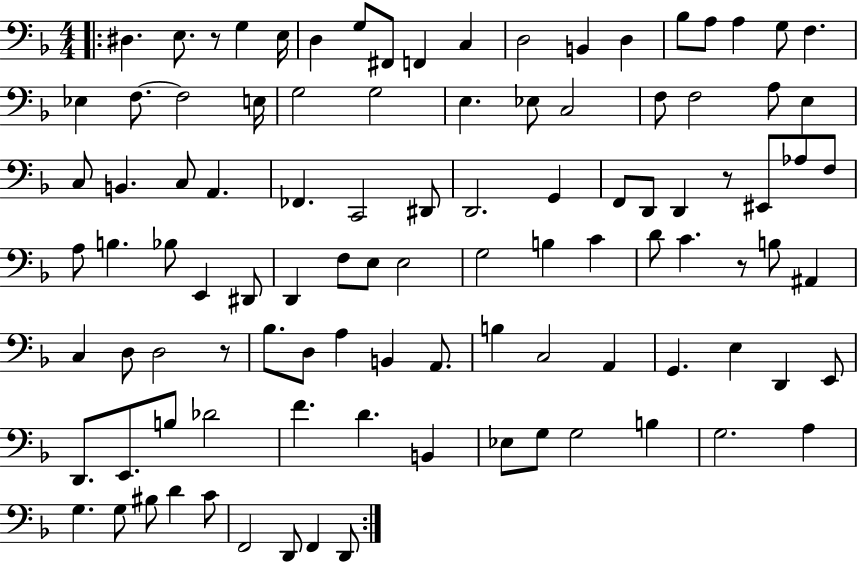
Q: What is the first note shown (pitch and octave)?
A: D#3